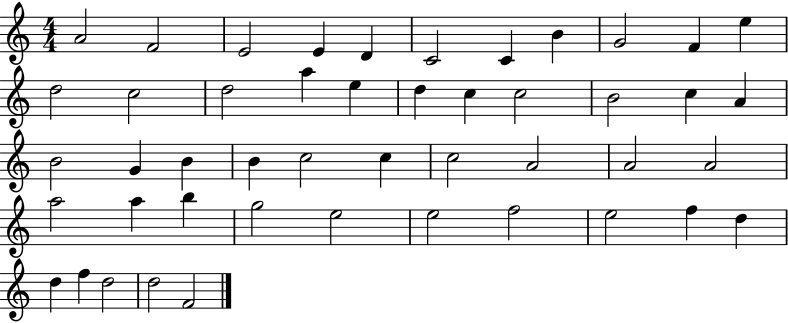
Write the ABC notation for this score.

X:1
T:
M:4/4
L:1/8
K:C
A4 F4 | E4 E2 D2 | C4 C2 B2 | G4 F2 e2 |
d4 c4 | d4 a2 e2 | d2 c2 c4 | B4 c2 A2 |
B4 G2 B2 | B2 c4 c2 | c4 A4 | A4 A4 |
a4 a2 b2 | g4 e4 | e4 f4 | e4 f2 d2 |
d2 f2 d4 | d4 F4 |]